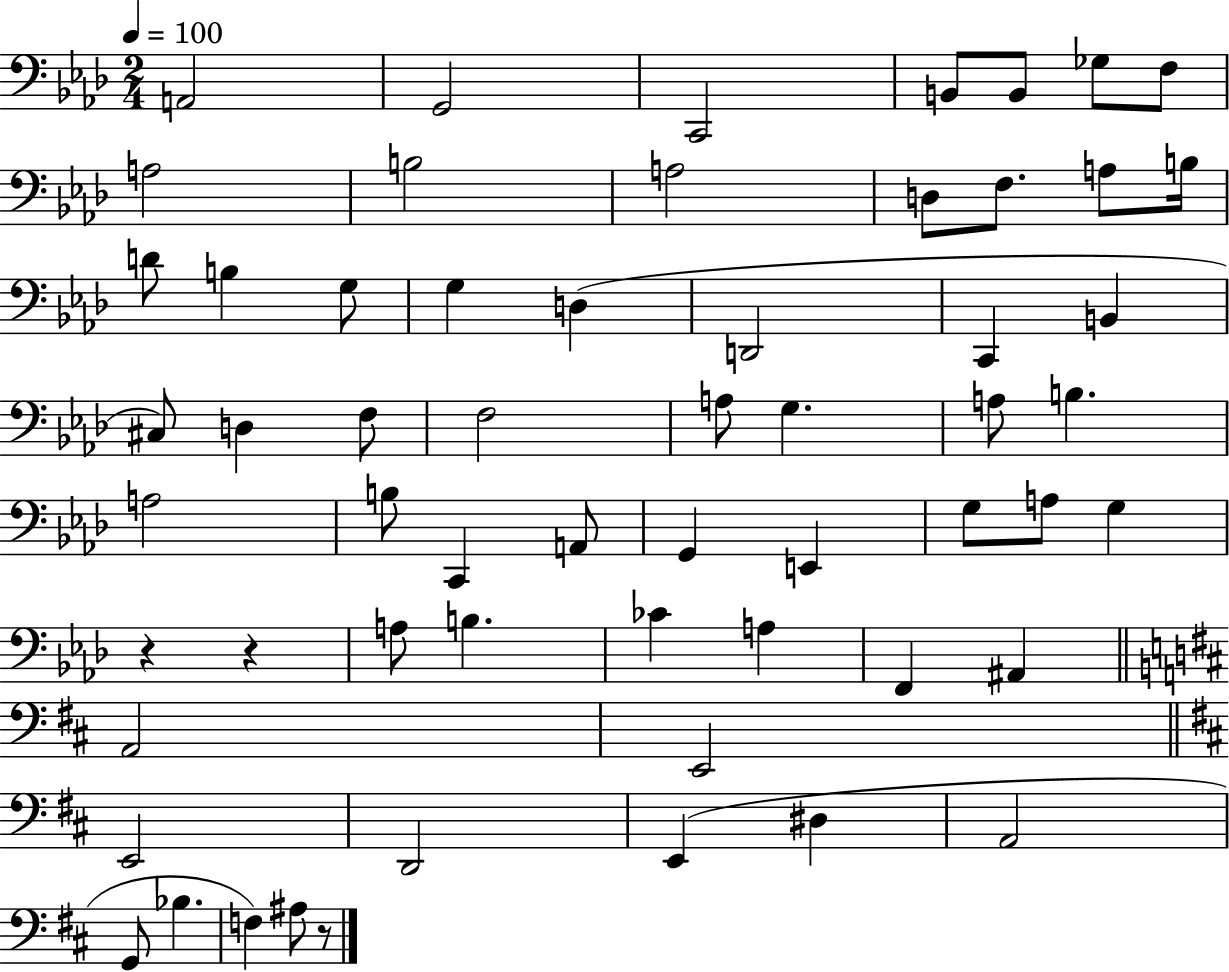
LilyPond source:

{
  \clef bass
  \numericTimeSignature
  \time 2/4
  \key aes \major
  \tempo 4 = 100
  a,2 | g,2 | c,2 | b,8 b,8 ges8 f8 | \break a2 | b2 | a2 | d8 f8. a8 b16 | \break d'8 b4 g8 | g4 d4( | d,2 | c,4 b,4 | \break cis8) d4 f8 | f2 | a8 g4. | a8 b4. | \break a2 | b8 c,4 a,8 | g,4 e,4 | g8 a8 g4 | \break r4 r4 | a8 b4. | ces'4 a4 | f,4 ais,4 | \break \bar "||" \break \key b \minor a,2 | e,2 | \bar "||" \break \key d \major e,2 | d,2 | e,4( dis4 | a,2 | \break g,8 bes4. | f4) ais8 r8 | \bar "|."
}